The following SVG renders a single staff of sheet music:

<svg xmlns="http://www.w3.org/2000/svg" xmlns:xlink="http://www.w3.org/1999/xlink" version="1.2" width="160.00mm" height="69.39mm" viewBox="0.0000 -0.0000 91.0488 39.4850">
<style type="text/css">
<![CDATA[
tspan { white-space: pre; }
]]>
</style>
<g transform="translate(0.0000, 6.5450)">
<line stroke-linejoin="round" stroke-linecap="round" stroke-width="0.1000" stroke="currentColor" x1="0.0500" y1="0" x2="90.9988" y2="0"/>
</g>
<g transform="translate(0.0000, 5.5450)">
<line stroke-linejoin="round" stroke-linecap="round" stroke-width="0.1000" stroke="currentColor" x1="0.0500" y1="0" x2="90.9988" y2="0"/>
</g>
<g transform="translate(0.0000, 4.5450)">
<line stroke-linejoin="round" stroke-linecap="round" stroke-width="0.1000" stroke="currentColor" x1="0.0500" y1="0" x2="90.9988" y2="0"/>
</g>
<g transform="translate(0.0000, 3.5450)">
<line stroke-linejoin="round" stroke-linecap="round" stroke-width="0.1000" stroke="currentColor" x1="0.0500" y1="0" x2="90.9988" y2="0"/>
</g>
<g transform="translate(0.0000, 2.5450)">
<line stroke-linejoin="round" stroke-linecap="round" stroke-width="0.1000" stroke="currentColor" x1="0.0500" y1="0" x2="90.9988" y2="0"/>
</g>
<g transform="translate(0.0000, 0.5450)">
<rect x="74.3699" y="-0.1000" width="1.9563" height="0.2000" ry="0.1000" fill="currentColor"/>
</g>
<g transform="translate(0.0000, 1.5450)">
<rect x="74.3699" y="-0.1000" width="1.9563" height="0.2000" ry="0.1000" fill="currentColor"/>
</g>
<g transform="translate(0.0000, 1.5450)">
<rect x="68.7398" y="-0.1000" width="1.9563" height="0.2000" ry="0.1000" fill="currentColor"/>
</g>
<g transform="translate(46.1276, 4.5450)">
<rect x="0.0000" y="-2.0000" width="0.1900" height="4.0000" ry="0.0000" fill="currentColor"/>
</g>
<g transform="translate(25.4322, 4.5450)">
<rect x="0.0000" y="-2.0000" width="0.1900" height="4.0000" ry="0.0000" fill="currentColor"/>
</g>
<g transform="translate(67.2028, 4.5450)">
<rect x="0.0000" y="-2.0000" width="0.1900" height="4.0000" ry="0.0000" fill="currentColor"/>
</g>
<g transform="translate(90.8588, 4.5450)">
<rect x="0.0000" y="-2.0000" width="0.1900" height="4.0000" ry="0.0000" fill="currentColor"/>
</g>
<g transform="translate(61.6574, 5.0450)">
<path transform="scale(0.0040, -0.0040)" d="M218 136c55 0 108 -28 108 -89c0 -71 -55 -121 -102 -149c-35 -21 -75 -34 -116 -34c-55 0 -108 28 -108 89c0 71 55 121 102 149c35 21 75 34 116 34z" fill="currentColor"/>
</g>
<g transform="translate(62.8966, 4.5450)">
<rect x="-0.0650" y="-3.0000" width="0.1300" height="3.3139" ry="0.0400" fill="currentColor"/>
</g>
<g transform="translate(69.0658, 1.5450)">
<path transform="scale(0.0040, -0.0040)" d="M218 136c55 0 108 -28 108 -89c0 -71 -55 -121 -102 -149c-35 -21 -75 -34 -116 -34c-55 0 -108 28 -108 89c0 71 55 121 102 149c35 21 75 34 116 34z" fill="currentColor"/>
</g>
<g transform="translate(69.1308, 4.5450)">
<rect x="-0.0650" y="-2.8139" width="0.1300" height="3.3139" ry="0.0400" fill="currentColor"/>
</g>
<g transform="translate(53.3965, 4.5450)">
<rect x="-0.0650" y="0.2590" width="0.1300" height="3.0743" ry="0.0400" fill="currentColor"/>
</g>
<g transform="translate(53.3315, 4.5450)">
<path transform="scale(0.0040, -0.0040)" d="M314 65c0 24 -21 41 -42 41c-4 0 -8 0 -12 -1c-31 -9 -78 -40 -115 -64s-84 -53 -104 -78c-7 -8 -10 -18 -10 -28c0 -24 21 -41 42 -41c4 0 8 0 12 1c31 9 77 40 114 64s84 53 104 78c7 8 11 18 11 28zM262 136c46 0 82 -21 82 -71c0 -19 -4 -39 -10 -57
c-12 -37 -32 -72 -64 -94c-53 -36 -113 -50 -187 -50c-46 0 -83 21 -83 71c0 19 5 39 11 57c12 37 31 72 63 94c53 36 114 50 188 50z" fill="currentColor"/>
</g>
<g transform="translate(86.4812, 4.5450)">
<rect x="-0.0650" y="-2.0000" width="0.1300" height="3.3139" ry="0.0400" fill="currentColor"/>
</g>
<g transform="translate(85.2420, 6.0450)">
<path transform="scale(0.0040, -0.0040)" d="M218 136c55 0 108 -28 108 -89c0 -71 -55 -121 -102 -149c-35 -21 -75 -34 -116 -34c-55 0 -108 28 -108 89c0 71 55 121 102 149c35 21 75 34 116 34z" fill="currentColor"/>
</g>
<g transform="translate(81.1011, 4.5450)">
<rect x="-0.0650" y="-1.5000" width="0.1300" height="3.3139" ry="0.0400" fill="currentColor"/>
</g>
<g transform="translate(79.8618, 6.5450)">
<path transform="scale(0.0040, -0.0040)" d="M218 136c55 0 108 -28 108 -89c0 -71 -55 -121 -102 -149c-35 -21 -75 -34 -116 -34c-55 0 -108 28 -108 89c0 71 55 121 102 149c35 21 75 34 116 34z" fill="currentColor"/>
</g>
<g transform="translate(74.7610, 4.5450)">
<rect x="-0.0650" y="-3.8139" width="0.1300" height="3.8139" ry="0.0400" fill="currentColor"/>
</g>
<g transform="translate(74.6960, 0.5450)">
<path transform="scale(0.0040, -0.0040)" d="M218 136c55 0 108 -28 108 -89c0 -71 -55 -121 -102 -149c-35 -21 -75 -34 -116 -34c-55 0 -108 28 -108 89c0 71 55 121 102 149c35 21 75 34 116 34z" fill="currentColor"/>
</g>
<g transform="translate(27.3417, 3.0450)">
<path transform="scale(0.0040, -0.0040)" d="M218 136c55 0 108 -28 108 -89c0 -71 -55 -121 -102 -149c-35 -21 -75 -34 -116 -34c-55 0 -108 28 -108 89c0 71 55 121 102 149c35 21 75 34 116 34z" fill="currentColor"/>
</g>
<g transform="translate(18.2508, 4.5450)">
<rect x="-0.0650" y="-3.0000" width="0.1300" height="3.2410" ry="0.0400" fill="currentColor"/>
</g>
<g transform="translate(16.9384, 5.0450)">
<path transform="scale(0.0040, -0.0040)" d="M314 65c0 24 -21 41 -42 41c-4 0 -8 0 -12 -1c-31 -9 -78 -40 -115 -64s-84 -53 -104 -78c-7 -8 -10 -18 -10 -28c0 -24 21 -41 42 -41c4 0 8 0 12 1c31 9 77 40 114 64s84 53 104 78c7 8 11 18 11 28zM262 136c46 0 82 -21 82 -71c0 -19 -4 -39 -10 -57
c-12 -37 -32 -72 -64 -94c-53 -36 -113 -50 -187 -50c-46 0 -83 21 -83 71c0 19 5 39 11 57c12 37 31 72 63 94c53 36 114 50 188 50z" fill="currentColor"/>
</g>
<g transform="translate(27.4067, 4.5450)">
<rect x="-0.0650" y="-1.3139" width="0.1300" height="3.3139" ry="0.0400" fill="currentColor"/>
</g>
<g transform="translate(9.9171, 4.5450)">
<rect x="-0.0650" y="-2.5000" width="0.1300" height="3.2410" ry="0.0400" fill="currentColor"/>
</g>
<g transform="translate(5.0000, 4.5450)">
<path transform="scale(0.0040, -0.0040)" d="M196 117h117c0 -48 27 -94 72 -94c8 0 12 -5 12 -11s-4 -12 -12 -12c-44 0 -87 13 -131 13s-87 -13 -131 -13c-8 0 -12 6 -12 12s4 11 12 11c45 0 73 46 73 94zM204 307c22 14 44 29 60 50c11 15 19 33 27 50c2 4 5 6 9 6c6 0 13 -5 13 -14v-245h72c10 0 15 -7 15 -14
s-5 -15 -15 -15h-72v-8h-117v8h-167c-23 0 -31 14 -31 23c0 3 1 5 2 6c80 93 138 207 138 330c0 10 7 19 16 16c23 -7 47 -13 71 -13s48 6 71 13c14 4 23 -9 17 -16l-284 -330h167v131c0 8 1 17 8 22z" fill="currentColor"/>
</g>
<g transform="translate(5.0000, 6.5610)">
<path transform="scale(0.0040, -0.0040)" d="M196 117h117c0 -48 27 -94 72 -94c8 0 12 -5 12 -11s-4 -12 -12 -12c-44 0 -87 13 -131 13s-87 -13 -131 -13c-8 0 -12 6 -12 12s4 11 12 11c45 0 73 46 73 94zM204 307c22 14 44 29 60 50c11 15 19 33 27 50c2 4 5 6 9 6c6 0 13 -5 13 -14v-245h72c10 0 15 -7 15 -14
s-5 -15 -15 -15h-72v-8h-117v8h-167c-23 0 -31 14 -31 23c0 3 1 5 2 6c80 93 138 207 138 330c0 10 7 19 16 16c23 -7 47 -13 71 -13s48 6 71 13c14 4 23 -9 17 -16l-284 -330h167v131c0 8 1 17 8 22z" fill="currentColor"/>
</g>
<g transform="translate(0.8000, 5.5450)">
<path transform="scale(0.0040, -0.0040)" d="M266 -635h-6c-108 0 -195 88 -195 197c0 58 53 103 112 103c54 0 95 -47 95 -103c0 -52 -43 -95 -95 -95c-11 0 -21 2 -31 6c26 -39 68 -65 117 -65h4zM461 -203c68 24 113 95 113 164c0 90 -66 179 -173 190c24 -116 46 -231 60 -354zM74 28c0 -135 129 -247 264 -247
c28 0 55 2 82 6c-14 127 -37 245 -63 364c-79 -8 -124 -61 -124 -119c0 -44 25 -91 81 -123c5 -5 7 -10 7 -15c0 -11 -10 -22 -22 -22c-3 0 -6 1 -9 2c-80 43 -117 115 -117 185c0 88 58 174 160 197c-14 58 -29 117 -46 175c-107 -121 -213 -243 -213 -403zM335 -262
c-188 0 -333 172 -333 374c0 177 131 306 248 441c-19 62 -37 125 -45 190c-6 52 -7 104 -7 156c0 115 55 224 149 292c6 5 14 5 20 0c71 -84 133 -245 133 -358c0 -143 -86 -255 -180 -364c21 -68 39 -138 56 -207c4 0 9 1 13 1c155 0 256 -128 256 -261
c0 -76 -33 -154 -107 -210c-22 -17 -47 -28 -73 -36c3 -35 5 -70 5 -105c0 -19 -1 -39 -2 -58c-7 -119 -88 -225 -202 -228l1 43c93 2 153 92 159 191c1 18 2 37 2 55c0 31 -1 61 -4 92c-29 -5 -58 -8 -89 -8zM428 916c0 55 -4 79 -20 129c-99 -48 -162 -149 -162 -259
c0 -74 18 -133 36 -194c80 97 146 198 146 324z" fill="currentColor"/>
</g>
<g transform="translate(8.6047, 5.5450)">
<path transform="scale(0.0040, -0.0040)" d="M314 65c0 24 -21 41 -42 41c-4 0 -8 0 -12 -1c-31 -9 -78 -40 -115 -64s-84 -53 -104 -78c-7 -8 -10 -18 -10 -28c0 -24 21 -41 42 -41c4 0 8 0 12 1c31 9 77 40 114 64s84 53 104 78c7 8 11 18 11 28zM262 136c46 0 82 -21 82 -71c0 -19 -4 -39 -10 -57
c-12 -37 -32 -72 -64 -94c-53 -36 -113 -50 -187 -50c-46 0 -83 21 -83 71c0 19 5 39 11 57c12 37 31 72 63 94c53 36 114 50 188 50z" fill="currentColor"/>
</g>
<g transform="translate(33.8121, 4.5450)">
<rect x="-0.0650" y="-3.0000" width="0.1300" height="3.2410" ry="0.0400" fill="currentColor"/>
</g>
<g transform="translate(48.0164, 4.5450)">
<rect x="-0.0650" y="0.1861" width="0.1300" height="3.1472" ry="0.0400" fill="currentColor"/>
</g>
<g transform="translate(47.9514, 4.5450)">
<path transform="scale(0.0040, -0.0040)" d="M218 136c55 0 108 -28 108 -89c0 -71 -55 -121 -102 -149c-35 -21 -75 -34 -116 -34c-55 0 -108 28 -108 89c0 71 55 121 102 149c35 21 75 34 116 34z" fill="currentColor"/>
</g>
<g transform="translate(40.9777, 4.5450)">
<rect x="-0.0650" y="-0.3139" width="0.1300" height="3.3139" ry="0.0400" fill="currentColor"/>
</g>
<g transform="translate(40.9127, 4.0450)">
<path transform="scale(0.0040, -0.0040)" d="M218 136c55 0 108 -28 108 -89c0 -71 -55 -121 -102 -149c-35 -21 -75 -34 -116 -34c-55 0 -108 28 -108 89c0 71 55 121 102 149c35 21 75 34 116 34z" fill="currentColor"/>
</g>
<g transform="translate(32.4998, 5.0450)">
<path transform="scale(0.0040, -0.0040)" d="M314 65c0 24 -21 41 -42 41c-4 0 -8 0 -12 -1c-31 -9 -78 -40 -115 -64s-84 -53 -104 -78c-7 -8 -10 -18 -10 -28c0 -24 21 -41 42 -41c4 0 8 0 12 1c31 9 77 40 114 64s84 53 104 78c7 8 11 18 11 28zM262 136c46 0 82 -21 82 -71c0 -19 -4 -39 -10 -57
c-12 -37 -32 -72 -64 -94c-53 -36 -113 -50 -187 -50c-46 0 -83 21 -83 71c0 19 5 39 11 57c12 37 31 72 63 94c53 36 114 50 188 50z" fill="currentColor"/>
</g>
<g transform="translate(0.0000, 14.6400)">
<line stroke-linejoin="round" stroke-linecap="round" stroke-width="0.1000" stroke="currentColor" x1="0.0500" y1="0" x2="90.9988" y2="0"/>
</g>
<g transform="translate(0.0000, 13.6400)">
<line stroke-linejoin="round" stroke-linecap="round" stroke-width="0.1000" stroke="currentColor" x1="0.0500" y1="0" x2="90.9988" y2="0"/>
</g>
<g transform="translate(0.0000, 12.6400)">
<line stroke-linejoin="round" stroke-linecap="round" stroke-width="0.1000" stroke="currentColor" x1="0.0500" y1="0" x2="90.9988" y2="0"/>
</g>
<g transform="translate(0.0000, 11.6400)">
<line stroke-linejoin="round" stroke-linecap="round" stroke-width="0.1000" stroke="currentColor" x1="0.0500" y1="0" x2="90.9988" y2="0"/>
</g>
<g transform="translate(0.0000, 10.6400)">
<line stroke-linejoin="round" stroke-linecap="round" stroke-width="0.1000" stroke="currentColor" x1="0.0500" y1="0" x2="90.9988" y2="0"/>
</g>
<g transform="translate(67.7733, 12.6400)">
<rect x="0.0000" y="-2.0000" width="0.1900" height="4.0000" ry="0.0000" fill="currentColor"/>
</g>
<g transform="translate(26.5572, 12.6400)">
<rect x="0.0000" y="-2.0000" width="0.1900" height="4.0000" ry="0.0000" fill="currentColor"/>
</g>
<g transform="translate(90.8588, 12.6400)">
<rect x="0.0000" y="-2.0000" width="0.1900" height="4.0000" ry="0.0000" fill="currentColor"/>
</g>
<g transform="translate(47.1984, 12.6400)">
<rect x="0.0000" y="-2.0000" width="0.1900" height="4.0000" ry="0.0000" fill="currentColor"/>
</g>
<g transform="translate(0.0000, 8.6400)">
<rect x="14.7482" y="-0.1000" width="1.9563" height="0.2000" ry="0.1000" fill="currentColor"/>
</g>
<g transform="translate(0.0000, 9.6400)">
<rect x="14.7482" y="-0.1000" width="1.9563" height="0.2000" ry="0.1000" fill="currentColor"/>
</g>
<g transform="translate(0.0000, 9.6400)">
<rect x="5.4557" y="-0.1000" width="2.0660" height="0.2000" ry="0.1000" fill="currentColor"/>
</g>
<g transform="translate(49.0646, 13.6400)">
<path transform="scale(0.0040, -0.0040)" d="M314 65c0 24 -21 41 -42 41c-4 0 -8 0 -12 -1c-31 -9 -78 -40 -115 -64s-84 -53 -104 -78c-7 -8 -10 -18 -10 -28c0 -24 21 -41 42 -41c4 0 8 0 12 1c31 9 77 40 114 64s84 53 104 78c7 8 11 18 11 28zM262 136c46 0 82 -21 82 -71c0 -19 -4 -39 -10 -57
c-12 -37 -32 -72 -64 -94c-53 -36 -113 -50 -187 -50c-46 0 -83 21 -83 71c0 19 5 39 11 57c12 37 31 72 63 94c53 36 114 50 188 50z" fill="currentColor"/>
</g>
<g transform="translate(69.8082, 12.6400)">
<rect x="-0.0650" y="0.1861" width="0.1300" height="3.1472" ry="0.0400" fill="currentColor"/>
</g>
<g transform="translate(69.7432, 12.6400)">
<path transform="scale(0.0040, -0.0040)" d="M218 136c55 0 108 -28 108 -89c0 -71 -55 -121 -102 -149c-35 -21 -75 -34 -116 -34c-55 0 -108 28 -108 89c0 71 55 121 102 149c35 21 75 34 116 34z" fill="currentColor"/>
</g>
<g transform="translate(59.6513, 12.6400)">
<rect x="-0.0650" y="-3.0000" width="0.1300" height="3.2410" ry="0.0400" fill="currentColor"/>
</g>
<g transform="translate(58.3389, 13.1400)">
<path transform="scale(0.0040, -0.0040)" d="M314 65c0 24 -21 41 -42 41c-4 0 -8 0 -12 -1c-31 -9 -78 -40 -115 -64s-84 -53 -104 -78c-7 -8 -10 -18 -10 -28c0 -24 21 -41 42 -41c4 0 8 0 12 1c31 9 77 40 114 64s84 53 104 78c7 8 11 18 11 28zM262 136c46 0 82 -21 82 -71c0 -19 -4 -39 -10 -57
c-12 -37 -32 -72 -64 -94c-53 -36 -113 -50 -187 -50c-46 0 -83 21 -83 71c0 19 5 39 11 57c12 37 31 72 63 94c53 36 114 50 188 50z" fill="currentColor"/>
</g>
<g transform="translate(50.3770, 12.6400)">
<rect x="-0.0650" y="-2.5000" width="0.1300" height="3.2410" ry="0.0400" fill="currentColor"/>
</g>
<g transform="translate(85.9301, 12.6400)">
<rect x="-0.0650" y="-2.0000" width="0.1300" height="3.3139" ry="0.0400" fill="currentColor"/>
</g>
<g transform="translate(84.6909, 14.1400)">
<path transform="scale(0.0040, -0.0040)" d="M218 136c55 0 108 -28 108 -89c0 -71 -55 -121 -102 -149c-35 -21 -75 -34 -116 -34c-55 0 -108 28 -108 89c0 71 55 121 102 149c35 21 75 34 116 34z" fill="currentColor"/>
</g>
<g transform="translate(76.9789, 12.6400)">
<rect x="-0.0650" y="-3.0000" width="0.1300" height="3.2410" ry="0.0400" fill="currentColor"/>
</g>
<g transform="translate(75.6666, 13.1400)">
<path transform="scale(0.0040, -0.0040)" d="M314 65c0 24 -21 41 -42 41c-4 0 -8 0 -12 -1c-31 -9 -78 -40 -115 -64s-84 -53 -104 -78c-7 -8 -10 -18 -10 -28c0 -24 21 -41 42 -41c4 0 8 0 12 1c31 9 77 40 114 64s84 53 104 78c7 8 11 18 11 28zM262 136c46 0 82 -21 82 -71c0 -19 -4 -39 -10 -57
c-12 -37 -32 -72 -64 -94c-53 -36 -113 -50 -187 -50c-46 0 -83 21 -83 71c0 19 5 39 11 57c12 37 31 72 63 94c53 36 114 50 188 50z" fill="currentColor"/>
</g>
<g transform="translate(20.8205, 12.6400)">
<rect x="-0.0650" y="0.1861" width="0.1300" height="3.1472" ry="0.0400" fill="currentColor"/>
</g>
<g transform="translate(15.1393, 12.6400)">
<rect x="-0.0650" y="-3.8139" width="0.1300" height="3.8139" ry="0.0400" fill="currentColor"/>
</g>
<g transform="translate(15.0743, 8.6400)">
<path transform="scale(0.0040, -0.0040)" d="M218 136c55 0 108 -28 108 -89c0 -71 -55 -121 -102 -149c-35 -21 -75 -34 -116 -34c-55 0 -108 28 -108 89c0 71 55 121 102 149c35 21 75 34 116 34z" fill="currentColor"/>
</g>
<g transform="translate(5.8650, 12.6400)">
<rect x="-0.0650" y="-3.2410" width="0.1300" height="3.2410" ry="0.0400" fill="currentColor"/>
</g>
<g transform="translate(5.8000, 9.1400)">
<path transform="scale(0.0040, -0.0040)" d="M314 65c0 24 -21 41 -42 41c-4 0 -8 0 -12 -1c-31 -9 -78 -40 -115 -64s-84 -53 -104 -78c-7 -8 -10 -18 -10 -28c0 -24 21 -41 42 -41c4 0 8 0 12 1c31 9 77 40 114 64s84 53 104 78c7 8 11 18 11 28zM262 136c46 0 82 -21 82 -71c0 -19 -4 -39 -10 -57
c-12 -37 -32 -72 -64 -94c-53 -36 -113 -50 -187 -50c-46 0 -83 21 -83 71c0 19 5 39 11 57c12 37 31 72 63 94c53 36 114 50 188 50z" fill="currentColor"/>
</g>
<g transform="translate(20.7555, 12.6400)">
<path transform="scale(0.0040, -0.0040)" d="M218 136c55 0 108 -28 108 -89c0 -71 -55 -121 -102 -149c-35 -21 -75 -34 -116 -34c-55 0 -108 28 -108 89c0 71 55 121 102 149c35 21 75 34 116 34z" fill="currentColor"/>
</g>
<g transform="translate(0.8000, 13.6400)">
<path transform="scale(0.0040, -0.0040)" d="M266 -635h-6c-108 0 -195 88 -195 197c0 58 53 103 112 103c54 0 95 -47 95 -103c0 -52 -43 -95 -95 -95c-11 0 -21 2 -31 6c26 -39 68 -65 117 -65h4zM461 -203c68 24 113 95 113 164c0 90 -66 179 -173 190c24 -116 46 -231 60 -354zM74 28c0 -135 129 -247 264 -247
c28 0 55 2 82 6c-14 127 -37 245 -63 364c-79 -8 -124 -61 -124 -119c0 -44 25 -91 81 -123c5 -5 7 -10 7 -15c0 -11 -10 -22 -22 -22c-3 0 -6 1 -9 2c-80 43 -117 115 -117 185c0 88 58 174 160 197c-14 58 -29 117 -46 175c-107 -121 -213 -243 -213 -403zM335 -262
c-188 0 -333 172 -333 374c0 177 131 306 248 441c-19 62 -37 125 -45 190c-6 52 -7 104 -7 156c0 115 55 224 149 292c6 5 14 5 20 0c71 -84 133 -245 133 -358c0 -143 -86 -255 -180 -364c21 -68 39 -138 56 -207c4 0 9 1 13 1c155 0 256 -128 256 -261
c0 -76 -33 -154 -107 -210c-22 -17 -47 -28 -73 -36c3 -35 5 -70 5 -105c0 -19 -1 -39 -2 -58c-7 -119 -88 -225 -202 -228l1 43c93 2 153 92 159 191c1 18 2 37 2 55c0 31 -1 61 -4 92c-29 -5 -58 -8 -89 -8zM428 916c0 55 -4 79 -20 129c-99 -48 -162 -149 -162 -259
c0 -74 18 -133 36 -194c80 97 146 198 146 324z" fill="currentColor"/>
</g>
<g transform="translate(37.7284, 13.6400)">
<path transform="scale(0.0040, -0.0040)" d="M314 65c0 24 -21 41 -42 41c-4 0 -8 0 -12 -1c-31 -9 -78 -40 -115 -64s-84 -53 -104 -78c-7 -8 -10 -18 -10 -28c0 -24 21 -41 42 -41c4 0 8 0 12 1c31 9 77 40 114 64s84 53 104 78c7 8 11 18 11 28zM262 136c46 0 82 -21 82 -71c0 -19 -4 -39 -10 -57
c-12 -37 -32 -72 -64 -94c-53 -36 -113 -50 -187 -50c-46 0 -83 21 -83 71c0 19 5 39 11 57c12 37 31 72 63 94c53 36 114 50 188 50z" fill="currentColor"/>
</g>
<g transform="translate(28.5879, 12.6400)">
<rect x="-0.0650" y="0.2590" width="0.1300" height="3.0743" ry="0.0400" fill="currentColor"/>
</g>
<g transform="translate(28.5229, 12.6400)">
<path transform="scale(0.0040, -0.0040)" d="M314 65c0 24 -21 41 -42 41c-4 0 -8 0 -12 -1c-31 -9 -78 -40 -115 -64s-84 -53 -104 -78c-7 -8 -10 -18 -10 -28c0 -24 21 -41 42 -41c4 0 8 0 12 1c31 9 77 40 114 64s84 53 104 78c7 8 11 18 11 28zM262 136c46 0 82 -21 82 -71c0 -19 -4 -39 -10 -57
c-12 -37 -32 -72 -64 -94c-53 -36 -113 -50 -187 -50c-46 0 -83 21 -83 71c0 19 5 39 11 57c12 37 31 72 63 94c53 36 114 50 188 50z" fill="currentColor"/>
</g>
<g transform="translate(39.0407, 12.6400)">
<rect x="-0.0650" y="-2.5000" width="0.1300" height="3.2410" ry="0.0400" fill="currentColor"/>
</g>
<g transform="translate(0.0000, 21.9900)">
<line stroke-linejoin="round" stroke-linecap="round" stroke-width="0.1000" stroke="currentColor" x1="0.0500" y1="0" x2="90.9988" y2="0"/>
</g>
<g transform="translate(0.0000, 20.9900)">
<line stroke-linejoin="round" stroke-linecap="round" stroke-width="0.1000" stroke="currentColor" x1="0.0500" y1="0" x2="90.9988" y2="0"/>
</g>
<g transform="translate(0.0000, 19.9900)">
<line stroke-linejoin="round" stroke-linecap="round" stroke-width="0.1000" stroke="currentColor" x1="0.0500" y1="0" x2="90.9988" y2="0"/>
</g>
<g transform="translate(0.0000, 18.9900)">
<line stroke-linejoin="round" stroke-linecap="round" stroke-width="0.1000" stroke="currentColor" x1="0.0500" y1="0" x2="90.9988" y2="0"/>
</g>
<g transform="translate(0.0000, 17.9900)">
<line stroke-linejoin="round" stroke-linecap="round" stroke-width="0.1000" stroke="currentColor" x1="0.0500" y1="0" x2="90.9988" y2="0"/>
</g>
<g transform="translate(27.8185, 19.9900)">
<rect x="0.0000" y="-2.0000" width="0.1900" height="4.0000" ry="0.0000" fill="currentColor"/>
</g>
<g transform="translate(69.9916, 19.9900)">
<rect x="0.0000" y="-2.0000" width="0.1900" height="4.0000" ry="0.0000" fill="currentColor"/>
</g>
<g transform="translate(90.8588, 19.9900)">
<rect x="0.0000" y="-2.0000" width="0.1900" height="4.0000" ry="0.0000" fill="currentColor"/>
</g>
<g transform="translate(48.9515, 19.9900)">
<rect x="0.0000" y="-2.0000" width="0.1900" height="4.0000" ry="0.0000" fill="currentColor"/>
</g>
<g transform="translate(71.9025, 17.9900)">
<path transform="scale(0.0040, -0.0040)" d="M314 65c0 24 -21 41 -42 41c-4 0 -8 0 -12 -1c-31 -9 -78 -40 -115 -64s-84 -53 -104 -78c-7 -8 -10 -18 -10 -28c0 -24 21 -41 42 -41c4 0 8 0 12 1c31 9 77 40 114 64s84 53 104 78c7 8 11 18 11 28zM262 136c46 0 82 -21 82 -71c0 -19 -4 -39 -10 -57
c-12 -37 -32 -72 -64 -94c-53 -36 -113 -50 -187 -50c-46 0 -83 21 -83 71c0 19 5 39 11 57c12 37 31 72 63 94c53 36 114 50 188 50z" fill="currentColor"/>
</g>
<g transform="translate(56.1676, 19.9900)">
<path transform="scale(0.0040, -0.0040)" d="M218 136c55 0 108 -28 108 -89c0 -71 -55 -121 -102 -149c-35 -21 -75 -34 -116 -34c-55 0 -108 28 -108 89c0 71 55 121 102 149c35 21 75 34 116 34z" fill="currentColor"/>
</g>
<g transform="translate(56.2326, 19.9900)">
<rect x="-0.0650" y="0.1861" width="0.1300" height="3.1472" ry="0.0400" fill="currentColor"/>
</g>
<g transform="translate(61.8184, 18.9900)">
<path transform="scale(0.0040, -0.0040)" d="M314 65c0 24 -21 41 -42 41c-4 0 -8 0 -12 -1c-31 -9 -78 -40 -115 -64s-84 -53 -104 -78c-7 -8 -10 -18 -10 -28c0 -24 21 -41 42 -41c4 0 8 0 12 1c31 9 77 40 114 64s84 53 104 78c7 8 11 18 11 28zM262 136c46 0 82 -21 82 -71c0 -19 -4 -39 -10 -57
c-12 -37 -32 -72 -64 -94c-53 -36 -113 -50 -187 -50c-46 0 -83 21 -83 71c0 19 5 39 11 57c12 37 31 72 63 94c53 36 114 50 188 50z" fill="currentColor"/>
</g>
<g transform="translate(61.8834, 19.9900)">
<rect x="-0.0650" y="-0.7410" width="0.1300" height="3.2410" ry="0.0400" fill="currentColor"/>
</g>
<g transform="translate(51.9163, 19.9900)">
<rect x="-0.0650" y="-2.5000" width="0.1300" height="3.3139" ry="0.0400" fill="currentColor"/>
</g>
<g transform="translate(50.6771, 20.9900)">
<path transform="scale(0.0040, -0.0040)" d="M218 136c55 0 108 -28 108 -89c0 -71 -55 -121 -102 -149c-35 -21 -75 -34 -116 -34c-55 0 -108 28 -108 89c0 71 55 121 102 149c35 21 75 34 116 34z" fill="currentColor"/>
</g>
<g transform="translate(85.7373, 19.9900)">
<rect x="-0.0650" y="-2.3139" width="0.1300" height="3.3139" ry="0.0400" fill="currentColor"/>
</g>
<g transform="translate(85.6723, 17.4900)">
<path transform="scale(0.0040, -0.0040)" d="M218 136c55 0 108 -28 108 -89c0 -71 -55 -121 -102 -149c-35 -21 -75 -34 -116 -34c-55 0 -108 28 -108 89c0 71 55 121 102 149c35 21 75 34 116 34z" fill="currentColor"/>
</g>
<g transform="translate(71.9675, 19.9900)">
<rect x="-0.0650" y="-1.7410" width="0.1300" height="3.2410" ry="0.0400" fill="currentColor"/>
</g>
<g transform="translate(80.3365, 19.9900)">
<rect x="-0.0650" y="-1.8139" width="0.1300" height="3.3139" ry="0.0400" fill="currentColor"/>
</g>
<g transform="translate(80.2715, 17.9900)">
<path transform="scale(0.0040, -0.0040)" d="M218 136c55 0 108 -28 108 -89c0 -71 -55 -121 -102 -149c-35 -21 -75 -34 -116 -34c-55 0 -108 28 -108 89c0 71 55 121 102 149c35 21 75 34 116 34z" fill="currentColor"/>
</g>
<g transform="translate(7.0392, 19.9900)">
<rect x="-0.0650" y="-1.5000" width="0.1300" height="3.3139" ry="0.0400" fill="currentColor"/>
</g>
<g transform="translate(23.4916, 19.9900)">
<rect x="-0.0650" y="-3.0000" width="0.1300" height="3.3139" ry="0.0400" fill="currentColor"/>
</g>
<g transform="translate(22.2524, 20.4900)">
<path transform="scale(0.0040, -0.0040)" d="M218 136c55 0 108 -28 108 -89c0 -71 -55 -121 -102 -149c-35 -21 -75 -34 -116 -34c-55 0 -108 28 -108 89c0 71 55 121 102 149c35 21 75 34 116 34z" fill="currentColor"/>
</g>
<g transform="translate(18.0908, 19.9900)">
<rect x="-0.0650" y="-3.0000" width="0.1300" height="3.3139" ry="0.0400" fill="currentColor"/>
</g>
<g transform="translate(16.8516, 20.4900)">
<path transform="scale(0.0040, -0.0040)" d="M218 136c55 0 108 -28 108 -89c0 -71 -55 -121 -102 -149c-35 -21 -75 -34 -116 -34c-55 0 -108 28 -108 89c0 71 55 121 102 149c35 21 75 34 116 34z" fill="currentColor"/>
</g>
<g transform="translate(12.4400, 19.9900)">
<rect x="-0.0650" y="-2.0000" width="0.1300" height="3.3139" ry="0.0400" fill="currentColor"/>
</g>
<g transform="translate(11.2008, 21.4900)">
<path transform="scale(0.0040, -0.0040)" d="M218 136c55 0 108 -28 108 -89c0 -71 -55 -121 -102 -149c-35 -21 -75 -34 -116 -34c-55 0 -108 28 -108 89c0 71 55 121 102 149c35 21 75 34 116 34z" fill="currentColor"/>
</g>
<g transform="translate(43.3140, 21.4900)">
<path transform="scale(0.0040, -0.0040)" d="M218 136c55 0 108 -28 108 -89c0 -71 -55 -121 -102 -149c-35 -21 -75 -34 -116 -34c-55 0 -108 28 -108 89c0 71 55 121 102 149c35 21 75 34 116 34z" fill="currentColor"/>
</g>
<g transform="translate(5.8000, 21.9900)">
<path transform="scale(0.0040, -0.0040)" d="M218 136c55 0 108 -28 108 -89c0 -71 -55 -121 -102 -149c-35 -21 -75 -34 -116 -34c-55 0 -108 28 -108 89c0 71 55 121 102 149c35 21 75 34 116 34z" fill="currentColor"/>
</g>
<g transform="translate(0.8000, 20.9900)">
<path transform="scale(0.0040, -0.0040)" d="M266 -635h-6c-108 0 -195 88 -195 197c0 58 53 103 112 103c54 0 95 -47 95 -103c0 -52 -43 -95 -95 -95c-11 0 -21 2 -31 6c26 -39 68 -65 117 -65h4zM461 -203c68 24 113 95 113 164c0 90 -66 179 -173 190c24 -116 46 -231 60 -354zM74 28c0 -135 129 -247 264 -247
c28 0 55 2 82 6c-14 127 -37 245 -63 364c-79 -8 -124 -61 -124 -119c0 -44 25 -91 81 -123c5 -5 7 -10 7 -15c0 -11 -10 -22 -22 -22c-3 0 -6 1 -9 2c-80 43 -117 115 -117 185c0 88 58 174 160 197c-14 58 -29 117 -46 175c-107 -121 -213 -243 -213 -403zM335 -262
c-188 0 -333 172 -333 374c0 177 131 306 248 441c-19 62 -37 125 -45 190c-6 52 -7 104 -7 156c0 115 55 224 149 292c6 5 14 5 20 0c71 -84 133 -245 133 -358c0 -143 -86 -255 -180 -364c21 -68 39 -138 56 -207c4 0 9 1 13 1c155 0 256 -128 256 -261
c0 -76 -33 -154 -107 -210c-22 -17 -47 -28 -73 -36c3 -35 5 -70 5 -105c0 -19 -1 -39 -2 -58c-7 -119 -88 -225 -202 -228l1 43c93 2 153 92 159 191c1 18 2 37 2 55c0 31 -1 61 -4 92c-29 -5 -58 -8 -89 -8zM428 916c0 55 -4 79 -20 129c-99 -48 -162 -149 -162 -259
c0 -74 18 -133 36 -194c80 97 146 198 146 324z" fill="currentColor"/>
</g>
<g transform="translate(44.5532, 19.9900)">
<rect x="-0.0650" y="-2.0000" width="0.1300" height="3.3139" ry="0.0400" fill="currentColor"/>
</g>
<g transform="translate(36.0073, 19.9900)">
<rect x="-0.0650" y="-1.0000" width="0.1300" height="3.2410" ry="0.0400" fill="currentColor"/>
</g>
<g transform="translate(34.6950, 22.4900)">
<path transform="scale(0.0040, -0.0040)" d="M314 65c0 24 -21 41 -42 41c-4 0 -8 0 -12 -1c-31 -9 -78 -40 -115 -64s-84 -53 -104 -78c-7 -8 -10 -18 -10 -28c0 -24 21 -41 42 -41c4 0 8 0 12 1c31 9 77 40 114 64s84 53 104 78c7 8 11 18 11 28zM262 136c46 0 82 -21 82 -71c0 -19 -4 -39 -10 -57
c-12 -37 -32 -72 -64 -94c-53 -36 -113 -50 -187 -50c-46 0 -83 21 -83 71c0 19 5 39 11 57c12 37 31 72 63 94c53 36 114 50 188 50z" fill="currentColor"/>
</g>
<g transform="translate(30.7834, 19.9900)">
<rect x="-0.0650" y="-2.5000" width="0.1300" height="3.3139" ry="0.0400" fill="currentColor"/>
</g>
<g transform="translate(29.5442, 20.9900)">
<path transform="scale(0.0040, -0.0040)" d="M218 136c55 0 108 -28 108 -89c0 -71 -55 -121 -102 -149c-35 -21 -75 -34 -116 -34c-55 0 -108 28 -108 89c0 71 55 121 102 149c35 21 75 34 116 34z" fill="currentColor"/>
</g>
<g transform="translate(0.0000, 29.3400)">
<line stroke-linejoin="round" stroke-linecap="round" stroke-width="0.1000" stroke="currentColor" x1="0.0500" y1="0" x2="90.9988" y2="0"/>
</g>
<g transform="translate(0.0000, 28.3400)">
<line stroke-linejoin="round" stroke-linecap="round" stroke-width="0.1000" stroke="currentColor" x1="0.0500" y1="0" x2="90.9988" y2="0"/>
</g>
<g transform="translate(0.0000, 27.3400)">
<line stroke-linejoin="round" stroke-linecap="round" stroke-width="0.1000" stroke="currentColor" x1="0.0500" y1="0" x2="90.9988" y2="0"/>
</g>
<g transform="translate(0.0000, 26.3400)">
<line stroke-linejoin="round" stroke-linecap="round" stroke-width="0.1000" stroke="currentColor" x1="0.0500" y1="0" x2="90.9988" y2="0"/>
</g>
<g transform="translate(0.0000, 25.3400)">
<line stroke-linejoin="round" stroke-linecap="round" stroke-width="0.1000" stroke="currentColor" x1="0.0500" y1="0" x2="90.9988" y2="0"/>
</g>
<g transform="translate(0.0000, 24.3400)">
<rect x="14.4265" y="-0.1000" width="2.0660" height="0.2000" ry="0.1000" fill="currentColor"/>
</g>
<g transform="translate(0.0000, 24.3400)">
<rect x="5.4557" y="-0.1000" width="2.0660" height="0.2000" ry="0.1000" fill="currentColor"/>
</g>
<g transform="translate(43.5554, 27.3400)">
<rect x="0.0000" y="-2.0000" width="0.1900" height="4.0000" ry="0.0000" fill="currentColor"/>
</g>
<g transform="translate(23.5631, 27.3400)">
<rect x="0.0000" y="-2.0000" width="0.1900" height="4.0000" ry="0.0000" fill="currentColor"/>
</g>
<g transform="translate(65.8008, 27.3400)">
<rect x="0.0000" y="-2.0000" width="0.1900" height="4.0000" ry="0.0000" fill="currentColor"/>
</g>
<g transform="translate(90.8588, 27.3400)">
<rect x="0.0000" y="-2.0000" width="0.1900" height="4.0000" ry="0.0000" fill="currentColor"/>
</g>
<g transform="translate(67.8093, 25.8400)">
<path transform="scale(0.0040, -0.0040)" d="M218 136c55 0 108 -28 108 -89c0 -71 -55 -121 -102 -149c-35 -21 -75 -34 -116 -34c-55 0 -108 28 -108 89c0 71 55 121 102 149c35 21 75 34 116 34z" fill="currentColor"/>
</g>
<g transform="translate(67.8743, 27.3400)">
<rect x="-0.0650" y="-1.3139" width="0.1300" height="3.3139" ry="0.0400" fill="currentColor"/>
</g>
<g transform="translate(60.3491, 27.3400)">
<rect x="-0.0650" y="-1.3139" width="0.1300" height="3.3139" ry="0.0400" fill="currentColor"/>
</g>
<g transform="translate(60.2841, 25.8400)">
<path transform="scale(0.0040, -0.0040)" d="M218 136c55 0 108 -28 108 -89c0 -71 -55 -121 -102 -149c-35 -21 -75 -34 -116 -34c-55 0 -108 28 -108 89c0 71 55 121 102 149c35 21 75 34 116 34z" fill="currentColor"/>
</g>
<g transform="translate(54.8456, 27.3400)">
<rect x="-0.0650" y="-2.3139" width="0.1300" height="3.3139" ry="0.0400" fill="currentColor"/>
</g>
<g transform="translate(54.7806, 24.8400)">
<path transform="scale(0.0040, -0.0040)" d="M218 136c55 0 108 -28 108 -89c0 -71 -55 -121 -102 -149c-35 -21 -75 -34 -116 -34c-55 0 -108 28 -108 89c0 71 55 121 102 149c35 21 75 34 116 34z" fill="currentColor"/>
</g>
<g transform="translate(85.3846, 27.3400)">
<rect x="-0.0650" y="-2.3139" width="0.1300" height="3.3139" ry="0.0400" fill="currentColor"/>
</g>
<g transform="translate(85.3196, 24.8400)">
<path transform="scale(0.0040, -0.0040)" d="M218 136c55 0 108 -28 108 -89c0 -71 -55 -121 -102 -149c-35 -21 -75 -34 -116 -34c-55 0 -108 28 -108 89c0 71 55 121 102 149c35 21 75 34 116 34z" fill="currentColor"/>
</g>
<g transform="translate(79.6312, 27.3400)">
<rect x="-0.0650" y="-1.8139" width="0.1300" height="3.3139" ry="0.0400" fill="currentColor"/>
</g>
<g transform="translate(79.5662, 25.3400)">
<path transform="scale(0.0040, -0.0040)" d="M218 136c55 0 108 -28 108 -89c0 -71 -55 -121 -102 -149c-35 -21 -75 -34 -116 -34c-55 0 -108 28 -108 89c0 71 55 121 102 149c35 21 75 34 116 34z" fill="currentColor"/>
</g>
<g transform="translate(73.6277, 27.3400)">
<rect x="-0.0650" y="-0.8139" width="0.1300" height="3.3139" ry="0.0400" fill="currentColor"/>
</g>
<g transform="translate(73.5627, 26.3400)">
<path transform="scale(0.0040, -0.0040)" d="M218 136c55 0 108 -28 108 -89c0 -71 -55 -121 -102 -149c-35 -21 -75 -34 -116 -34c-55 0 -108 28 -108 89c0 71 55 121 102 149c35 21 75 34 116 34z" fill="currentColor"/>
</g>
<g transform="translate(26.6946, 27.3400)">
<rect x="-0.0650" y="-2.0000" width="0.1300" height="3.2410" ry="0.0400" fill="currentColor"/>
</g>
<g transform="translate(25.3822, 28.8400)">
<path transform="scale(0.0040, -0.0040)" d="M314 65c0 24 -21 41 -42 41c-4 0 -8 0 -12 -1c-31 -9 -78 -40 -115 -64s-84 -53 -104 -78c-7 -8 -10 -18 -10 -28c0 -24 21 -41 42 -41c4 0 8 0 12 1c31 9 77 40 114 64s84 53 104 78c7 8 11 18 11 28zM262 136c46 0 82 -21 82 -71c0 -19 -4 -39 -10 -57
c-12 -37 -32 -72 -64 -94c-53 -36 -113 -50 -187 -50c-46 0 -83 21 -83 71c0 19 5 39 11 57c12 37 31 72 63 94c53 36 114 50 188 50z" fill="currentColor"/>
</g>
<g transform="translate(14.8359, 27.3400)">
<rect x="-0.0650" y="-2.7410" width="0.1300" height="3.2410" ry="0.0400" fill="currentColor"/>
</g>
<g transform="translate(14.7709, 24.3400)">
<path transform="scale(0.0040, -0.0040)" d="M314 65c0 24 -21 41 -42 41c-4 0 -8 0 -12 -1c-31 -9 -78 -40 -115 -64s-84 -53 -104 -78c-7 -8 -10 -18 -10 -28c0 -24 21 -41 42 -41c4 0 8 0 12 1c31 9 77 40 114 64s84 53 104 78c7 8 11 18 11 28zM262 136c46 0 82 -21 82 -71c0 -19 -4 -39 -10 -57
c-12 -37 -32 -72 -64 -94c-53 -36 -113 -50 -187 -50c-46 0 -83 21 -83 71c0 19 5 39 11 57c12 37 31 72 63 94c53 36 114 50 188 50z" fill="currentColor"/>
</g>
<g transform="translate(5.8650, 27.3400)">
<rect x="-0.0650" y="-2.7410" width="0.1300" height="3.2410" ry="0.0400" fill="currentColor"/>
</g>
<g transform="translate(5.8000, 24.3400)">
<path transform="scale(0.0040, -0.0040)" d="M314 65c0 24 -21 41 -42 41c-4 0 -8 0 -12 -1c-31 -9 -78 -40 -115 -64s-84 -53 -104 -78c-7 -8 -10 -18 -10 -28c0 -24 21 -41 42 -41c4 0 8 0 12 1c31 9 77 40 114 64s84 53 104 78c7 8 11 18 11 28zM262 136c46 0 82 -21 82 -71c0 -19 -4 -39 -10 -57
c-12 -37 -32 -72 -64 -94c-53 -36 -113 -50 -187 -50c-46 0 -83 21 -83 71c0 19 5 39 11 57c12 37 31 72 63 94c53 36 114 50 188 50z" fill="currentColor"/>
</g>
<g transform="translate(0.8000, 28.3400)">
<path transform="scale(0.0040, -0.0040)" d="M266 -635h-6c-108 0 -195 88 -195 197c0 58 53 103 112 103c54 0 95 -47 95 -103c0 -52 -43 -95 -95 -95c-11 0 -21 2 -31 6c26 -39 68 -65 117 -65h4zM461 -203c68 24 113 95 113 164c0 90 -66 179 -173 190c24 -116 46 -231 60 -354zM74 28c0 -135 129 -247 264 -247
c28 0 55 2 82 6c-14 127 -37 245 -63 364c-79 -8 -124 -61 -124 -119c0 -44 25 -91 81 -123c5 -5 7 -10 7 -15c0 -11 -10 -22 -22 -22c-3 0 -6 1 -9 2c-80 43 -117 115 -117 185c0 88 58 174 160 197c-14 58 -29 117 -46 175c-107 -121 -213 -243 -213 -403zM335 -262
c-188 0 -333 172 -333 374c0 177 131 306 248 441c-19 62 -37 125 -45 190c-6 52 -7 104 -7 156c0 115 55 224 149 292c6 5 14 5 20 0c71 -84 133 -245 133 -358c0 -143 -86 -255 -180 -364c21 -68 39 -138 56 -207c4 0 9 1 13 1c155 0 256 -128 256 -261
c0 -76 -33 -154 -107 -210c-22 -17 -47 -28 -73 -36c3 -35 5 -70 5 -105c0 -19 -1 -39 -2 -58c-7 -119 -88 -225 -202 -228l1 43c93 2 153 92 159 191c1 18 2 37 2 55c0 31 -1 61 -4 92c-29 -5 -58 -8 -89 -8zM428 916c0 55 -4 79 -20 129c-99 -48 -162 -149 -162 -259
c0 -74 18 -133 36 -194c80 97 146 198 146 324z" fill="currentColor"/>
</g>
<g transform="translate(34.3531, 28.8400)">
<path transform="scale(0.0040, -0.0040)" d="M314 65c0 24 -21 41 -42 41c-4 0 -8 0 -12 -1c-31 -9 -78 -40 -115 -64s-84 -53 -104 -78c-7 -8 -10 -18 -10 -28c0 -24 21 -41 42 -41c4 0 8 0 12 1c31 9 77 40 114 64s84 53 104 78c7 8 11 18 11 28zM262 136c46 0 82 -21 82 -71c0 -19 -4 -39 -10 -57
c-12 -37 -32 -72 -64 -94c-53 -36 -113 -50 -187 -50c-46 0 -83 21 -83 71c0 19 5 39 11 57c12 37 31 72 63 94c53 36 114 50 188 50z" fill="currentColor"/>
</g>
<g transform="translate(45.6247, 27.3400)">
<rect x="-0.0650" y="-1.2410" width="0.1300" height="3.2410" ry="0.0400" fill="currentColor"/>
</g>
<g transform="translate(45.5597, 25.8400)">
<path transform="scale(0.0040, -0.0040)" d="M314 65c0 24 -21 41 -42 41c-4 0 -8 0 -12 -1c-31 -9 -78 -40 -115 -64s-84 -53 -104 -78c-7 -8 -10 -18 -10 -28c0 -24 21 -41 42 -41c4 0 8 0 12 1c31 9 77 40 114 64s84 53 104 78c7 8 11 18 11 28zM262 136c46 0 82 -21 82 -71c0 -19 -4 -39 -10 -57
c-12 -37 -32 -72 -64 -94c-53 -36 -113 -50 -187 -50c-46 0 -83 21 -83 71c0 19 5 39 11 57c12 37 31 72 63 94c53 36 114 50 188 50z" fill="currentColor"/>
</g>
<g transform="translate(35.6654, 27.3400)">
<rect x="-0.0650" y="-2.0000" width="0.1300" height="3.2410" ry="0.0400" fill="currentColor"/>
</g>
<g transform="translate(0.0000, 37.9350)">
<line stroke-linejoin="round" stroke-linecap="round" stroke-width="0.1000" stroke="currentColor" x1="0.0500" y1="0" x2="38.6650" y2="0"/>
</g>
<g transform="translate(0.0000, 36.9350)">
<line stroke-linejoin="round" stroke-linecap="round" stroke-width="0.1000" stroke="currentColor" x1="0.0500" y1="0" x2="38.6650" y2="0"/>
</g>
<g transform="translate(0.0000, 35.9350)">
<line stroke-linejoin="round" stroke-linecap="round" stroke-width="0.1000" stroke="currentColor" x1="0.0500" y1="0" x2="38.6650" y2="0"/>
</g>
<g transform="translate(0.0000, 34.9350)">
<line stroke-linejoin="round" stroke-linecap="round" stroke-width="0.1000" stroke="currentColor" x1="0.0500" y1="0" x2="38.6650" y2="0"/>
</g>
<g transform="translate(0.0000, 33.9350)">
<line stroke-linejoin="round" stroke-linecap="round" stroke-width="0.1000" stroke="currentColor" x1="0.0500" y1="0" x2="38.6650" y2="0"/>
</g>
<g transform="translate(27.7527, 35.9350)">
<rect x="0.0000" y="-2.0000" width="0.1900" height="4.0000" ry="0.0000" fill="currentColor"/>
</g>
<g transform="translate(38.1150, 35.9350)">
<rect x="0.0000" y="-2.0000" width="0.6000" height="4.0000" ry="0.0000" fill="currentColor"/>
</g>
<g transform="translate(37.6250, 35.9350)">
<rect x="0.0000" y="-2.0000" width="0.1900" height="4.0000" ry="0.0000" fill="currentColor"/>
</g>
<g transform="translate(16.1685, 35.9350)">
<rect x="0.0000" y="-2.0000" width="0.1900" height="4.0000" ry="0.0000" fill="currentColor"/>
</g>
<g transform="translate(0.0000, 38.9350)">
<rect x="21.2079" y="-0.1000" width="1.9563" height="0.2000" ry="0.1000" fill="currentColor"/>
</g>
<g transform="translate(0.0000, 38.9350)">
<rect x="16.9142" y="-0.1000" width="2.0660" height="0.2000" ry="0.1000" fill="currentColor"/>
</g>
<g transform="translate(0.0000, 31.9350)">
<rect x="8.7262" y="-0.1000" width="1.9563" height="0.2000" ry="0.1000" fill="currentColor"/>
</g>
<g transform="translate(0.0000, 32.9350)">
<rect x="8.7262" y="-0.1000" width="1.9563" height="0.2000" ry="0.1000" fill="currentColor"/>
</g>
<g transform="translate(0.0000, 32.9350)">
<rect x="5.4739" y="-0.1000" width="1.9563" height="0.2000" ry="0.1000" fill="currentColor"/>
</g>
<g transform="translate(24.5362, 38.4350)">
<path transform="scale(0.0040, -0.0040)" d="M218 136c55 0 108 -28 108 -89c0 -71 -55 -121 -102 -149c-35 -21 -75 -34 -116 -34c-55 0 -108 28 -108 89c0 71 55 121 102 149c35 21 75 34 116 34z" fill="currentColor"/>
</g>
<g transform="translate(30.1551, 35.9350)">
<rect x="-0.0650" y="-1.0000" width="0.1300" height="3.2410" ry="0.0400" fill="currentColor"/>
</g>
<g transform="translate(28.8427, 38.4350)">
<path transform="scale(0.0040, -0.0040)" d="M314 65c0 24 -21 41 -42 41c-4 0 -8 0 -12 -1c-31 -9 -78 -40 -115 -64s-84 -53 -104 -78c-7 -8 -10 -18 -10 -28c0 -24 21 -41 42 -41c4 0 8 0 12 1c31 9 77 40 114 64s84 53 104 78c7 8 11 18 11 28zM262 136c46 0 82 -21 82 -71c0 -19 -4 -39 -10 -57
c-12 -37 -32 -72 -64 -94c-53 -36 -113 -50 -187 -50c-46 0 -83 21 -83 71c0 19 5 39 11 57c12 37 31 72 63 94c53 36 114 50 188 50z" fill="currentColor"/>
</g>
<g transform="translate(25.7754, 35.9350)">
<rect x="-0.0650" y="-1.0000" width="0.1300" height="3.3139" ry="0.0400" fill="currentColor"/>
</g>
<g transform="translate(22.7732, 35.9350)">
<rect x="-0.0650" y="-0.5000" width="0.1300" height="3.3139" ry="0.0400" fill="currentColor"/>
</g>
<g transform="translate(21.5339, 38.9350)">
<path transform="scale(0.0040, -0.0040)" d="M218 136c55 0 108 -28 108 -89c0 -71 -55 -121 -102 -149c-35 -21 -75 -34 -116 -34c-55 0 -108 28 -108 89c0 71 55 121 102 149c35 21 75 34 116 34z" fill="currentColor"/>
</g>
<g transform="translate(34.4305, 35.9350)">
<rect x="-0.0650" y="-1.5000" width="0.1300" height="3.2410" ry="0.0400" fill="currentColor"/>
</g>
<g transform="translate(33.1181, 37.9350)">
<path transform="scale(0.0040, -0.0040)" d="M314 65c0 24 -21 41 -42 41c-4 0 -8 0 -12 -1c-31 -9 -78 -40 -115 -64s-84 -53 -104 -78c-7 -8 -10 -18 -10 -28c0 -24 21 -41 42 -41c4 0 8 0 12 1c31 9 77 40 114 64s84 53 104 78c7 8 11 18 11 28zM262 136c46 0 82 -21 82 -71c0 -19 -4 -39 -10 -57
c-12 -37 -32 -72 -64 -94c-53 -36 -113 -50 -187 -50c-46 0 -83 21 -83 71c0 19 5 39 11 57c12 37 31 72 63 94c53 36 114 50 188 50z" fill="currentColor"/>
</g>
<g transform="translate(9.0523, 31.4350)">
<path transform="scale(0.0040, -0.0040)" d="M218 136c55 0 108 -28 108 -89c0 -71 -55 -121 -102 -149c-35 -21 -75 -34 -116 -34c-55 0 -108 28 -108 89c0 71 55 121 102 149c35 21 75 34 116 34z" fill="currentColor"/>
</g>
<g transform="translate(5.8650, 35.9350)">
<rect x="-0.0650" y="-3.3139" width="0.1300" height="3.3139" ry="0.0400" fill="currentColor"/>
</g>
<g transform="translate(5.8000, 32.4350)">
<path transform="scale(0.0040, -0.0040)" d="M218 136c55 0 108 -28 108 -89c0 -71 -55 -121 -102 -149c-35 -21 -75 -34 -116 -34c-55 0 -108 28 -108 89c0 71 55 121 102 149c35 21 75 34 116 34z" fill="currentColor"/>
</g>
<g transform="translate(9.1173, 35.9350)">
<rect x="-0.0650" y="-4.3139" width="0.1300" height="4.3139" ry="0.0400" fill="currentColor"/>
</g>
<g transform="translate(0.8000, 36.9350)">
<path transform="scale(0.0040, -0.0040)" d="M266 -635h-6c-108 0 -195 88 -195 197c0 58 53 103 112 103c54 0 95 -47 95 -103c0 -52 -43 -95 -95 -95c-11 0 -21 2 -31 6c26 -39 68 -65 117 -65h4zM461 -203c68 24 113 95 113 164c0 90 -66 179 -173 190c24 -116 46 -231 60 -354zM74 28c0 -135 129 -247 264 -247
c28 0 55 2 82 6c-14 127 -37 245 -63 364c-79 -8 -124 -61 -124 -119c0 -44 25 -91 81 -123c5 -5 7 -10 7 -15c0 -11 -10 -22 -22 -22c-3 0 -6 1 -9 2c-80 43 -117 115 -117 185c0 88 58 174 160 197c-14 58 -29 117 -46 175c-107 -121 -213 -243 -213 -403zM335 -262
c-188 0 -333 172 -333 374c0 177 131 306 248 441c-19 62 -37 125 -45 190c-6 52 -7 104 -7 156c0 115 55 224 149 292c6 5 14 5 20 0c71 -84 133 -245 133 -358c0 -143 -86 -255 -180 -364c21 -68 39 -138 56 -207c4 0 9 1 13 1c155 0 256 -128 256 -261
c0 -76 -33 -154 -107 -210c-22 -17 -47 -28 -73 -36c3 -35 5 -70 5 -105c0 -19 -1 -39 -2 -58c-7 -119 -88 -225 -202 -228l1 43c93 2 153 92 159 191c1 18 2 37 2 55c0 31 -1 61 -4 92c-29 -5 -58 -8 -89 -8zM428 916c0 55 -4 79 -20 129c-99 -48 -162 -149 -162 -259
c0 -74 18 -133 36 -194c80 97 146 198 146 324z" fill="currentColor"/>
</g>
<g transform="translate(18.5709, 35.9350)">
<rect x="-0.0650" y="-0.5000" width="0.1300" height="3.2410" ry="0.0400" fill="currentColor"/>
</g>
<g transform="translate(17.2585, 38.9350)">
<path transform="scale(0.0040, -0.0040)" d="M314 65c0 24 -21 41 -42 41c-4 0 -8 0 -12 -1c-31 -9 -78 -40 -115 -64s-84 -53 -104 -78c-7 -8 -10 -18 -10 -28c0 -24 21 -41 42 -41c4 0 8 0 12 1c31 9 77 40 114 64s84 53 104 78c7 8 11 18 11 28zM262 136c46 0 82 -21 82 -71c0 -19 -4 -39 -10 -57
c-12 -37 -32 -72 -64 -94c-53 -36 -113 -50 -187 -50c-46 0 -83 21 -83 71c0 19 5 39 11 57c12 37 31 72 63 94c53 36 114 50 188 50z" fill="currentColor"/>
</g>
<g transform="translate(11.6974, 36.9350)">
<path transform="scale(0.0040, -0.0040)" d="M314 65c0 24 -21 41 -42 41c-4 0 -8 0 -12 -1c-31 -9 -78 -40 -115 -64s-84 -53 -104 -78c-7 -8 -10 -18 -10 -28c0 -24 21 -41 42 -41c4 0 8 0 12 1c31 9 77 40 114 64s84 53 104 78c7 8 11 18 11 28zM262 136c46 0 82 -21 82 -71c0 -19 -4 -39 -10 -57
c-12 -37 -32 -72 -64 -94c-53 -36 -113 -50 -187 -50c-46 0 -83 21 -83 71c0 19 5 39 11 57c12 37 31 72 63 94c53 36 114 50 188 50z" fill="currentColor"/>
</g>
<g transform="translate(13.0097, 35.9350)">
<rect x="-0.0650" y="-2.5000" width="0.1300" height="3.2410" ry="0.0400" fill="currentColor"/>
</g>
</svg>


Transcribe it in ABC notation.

X:1
T:
M:4/4
L:1/8
K:C
G4 A4 | e2 A4 c2 | B2 B4 A2 | a2 c'2 E2 F2 |
b4 c'2 B2 | B4 G4 | G4 A4 | B2 A4 F2 |
E2 F2 A2 A2 | G2 D4 F2 | G2 B2 d4 | f4 f2 g2 |
a4 a4 | F4 F4 | e4 g2 e2 | e2 d2 f2 g2 |
b2 d'2 G4 | C4 C2 D2 | D4 E4 |]